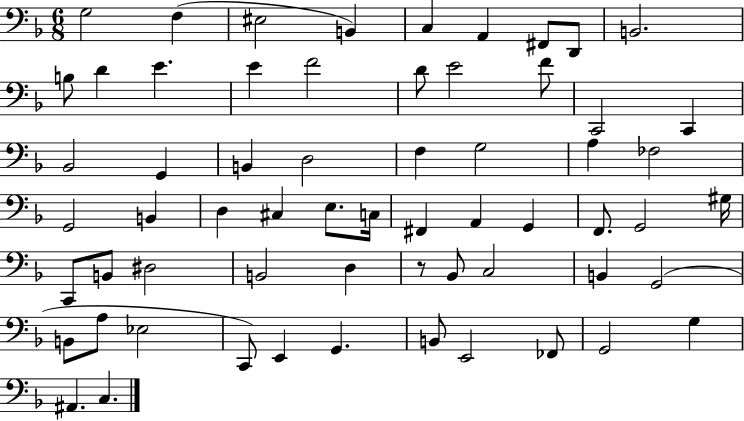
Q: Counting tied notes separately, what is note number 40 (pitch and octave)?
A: C2